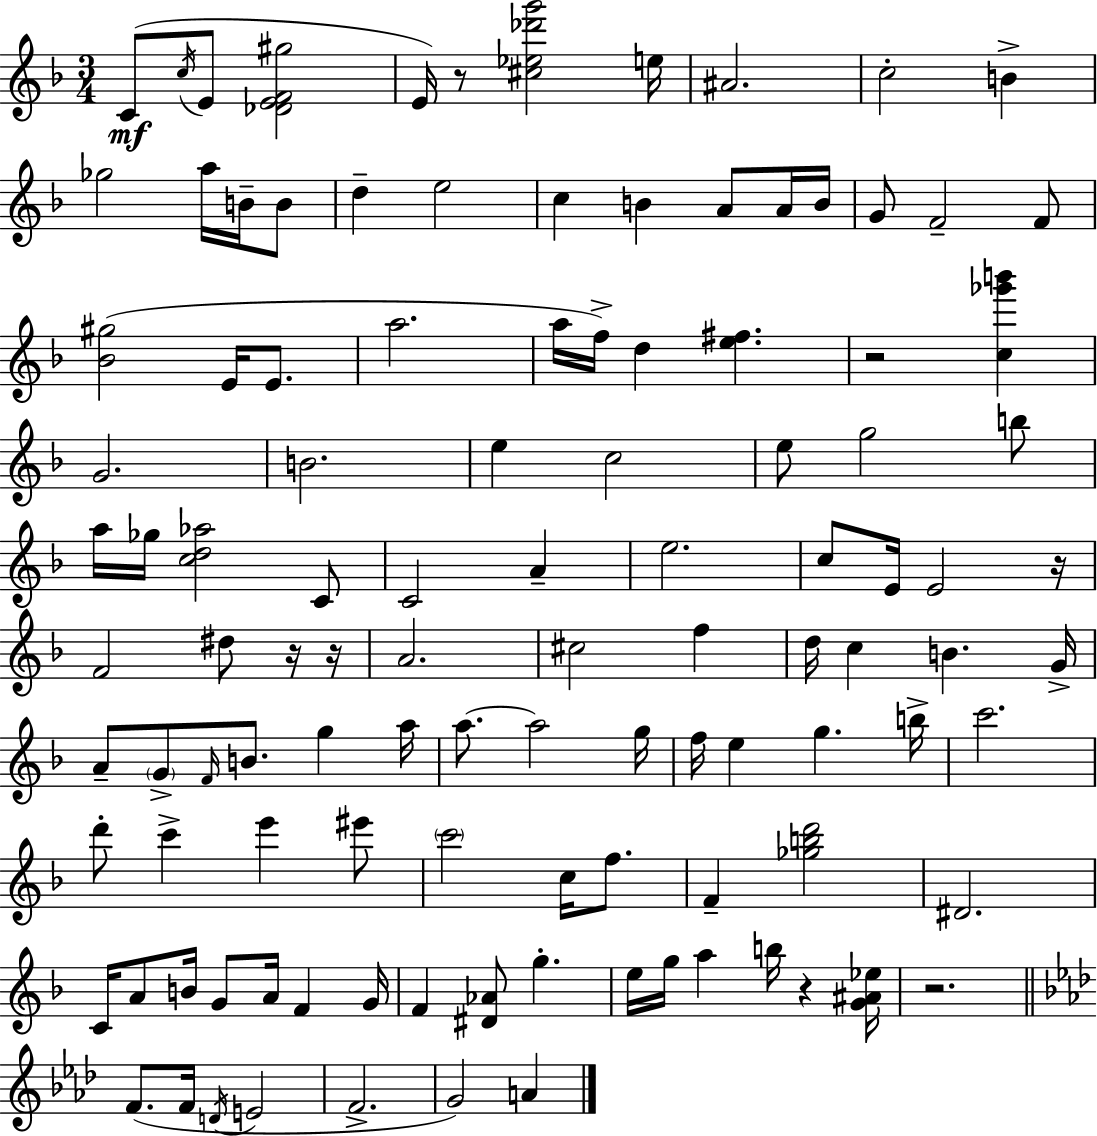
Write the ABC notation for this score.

X:1
T:
M:3/4
L:1/8
K:Dm
(!mf!C {/c/2} E [_DEF^g]4 | E/2) z [^c_e_d'g']4 =e/2 | ^A6 | .c4 !accent!=B2 |
_g4 a/2 !tenuto!=B/2 =B | !tenuto!d2 e4 | c2 =B2 A A/2 =B/2 | G !tenuto!F4 F |
([B^g]4 E/2 E3/2 | a6 | a/2 !accent!f/2) d2 [e^f]3 | z4 [c_g'=b']2 |
G6 | =B6 | e2 c4 | e g4 =b |
a/2 _g/2 [cd_a]4 C | C4 !tenuto!A2 | e6 | c E/2 E4 z/2 |
F4 ^d z/2 z/2 | A6 | ^c4 f2 | d/2 c2 =B3 !accent!G/2 |
!tenuto!A !accent!G {F/2} =B3/2 g2 a/2 | a3/2- a4 g/2 | f/2 e2 g3 !accent!=b/2 | c'6 |
.d' !accent!c'2 e'2 ^e' | c'4 c/2 f3/2 | !tenuto!F2 [_g=bd']4 | ^D6 |
C/2 A =B/2 G A/2 F2 G/2 | F2 [^D_A] .g3 | e/2 g/2 a2 =b/2 z2 [G^A_e]/2 | z6 ||
K:Ab
(F3/2 F/2 {/=D/2} =E4 | !accent!F6 | G4) =A2 |]